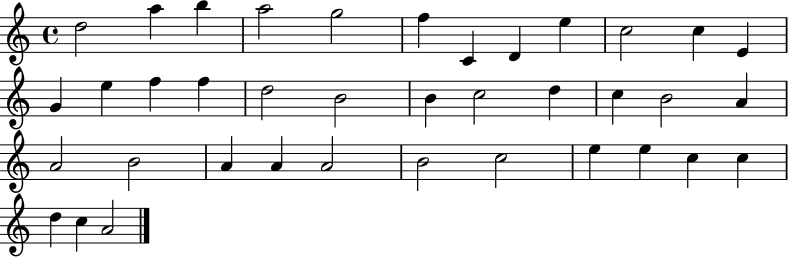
D5/h A5/q B5/q A5/h G5/h F5/q C4/q D4/q E5/q C5/h C5/q E4/q G4/q E5/q F5/q F5/q D5/h B4/h B4/q C5/h D5/q C5/q B4/h A4/q A4/h B4/h A4/q A4/q A4/h B4/h C5/h E5/q E5/q C5/q C5/q D5/q C5/q A4/h